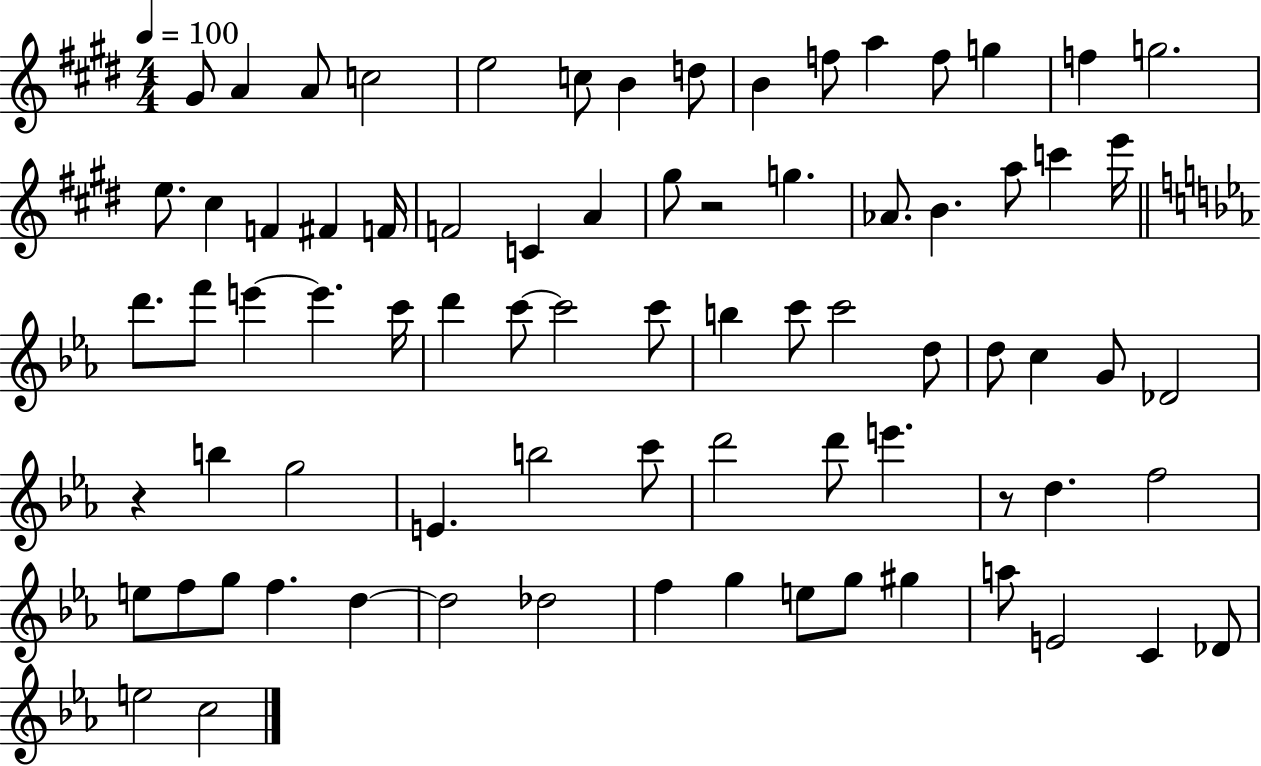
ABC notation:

X:1
T:
M:4/4
L:1/8
Q:1/4=100
K:E
G A2 A =c4 | e4 =c B2 =d | B2 =f a2 =f =g2 | =f2 =g6 |
e3/2 c2 =F2 ^F2 =F/2 | =F4 =C2 A2 | g z4 =g3 | _A3/2 B3 =a =c'2 e'/2 ||
K:Eb
d'3/2 f' =e'2- =e'3 c'/2 | d'2 c'- c'4 c' | =b2 c' c'4 d | d c2 G _D4 |
z2 =b2 g4 | =E3 =b4 c' | d'4 d' =e'3 | z d3 f4 |
=e f g f3 d2- | d4 _d4 | f2 g2 =e g ^g2 | =a =E4 C2 _D |
=e4 c4 |]